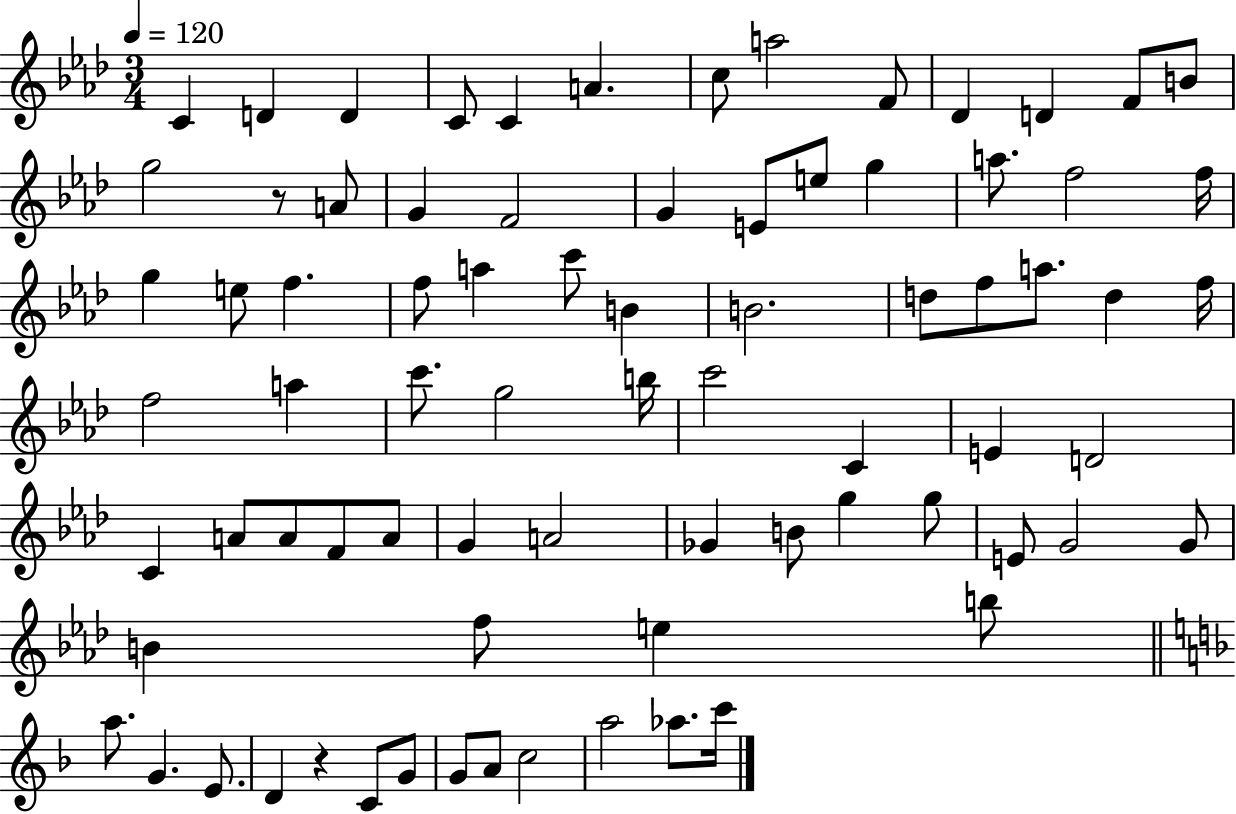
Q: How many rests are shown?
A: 2